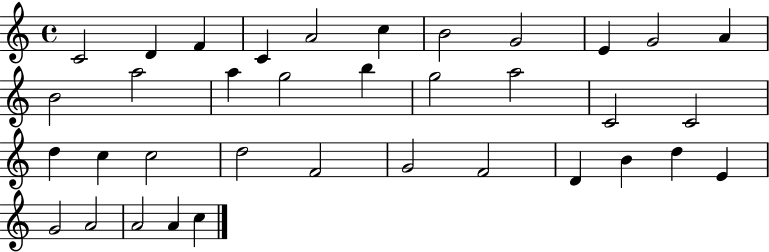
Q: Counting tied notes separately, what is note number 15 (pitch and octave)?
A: G5